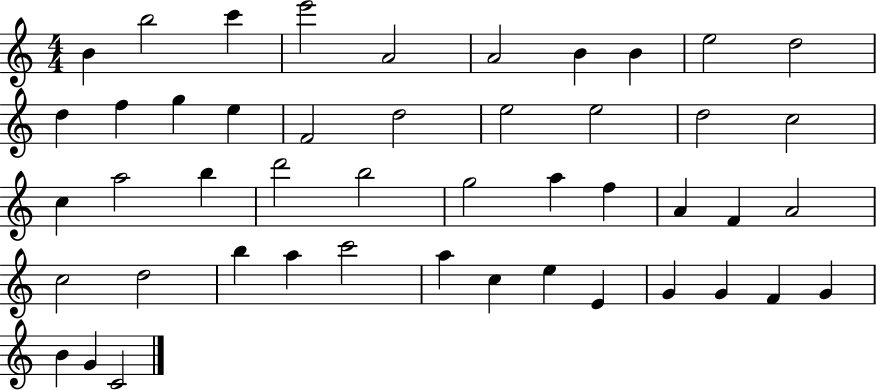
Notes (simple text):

B4/q B5/h C6/q E6/h A4/h A4/h B4/q B4/q E5/h D5/h D5/q F5/q G5/q E5/q F4/h D5/h E5/h E5/h D5/h C5/h C5/q A5/h B5/q D6/h B5/h G5/h A5/q F5/q A4/q F4/q A4/h C5/h D5/h B5/q A5/q C6/h A5/q C5/q E5/q E4/q G4/q G4/q F4/q G4/q B4/q G4/q C4/h